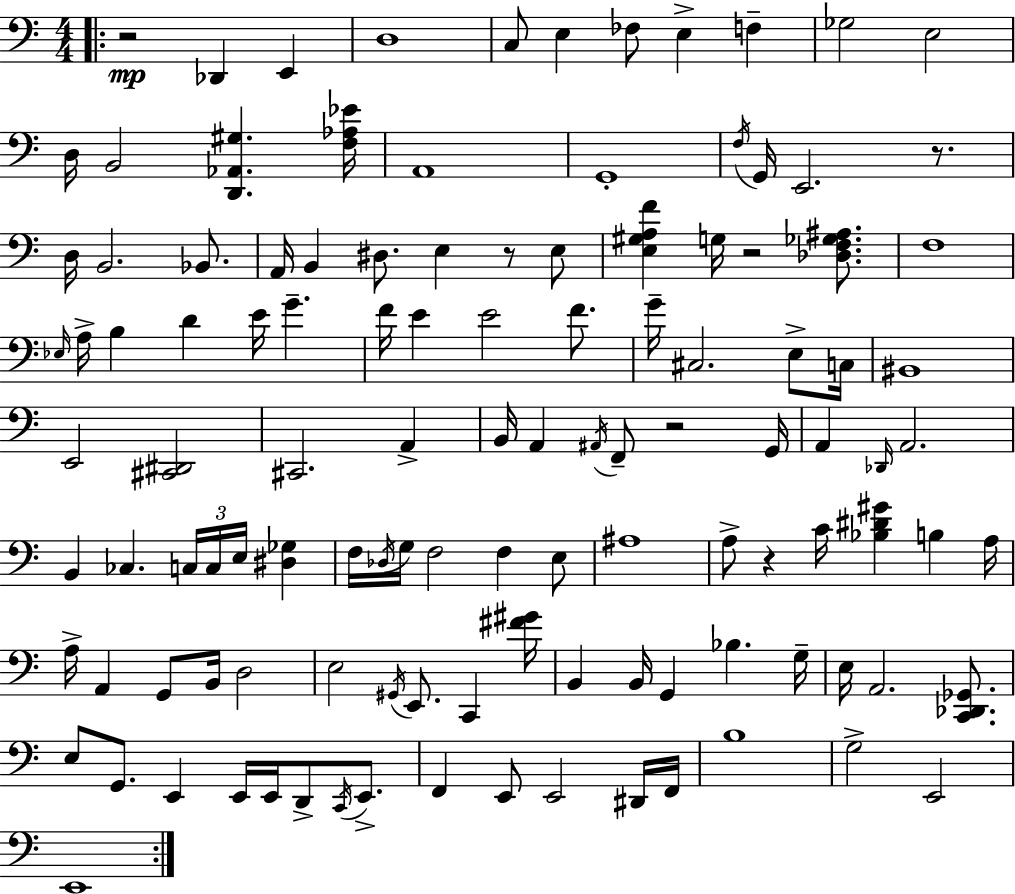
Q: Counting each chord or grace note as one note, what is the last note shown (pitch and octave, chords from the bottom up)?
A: E2